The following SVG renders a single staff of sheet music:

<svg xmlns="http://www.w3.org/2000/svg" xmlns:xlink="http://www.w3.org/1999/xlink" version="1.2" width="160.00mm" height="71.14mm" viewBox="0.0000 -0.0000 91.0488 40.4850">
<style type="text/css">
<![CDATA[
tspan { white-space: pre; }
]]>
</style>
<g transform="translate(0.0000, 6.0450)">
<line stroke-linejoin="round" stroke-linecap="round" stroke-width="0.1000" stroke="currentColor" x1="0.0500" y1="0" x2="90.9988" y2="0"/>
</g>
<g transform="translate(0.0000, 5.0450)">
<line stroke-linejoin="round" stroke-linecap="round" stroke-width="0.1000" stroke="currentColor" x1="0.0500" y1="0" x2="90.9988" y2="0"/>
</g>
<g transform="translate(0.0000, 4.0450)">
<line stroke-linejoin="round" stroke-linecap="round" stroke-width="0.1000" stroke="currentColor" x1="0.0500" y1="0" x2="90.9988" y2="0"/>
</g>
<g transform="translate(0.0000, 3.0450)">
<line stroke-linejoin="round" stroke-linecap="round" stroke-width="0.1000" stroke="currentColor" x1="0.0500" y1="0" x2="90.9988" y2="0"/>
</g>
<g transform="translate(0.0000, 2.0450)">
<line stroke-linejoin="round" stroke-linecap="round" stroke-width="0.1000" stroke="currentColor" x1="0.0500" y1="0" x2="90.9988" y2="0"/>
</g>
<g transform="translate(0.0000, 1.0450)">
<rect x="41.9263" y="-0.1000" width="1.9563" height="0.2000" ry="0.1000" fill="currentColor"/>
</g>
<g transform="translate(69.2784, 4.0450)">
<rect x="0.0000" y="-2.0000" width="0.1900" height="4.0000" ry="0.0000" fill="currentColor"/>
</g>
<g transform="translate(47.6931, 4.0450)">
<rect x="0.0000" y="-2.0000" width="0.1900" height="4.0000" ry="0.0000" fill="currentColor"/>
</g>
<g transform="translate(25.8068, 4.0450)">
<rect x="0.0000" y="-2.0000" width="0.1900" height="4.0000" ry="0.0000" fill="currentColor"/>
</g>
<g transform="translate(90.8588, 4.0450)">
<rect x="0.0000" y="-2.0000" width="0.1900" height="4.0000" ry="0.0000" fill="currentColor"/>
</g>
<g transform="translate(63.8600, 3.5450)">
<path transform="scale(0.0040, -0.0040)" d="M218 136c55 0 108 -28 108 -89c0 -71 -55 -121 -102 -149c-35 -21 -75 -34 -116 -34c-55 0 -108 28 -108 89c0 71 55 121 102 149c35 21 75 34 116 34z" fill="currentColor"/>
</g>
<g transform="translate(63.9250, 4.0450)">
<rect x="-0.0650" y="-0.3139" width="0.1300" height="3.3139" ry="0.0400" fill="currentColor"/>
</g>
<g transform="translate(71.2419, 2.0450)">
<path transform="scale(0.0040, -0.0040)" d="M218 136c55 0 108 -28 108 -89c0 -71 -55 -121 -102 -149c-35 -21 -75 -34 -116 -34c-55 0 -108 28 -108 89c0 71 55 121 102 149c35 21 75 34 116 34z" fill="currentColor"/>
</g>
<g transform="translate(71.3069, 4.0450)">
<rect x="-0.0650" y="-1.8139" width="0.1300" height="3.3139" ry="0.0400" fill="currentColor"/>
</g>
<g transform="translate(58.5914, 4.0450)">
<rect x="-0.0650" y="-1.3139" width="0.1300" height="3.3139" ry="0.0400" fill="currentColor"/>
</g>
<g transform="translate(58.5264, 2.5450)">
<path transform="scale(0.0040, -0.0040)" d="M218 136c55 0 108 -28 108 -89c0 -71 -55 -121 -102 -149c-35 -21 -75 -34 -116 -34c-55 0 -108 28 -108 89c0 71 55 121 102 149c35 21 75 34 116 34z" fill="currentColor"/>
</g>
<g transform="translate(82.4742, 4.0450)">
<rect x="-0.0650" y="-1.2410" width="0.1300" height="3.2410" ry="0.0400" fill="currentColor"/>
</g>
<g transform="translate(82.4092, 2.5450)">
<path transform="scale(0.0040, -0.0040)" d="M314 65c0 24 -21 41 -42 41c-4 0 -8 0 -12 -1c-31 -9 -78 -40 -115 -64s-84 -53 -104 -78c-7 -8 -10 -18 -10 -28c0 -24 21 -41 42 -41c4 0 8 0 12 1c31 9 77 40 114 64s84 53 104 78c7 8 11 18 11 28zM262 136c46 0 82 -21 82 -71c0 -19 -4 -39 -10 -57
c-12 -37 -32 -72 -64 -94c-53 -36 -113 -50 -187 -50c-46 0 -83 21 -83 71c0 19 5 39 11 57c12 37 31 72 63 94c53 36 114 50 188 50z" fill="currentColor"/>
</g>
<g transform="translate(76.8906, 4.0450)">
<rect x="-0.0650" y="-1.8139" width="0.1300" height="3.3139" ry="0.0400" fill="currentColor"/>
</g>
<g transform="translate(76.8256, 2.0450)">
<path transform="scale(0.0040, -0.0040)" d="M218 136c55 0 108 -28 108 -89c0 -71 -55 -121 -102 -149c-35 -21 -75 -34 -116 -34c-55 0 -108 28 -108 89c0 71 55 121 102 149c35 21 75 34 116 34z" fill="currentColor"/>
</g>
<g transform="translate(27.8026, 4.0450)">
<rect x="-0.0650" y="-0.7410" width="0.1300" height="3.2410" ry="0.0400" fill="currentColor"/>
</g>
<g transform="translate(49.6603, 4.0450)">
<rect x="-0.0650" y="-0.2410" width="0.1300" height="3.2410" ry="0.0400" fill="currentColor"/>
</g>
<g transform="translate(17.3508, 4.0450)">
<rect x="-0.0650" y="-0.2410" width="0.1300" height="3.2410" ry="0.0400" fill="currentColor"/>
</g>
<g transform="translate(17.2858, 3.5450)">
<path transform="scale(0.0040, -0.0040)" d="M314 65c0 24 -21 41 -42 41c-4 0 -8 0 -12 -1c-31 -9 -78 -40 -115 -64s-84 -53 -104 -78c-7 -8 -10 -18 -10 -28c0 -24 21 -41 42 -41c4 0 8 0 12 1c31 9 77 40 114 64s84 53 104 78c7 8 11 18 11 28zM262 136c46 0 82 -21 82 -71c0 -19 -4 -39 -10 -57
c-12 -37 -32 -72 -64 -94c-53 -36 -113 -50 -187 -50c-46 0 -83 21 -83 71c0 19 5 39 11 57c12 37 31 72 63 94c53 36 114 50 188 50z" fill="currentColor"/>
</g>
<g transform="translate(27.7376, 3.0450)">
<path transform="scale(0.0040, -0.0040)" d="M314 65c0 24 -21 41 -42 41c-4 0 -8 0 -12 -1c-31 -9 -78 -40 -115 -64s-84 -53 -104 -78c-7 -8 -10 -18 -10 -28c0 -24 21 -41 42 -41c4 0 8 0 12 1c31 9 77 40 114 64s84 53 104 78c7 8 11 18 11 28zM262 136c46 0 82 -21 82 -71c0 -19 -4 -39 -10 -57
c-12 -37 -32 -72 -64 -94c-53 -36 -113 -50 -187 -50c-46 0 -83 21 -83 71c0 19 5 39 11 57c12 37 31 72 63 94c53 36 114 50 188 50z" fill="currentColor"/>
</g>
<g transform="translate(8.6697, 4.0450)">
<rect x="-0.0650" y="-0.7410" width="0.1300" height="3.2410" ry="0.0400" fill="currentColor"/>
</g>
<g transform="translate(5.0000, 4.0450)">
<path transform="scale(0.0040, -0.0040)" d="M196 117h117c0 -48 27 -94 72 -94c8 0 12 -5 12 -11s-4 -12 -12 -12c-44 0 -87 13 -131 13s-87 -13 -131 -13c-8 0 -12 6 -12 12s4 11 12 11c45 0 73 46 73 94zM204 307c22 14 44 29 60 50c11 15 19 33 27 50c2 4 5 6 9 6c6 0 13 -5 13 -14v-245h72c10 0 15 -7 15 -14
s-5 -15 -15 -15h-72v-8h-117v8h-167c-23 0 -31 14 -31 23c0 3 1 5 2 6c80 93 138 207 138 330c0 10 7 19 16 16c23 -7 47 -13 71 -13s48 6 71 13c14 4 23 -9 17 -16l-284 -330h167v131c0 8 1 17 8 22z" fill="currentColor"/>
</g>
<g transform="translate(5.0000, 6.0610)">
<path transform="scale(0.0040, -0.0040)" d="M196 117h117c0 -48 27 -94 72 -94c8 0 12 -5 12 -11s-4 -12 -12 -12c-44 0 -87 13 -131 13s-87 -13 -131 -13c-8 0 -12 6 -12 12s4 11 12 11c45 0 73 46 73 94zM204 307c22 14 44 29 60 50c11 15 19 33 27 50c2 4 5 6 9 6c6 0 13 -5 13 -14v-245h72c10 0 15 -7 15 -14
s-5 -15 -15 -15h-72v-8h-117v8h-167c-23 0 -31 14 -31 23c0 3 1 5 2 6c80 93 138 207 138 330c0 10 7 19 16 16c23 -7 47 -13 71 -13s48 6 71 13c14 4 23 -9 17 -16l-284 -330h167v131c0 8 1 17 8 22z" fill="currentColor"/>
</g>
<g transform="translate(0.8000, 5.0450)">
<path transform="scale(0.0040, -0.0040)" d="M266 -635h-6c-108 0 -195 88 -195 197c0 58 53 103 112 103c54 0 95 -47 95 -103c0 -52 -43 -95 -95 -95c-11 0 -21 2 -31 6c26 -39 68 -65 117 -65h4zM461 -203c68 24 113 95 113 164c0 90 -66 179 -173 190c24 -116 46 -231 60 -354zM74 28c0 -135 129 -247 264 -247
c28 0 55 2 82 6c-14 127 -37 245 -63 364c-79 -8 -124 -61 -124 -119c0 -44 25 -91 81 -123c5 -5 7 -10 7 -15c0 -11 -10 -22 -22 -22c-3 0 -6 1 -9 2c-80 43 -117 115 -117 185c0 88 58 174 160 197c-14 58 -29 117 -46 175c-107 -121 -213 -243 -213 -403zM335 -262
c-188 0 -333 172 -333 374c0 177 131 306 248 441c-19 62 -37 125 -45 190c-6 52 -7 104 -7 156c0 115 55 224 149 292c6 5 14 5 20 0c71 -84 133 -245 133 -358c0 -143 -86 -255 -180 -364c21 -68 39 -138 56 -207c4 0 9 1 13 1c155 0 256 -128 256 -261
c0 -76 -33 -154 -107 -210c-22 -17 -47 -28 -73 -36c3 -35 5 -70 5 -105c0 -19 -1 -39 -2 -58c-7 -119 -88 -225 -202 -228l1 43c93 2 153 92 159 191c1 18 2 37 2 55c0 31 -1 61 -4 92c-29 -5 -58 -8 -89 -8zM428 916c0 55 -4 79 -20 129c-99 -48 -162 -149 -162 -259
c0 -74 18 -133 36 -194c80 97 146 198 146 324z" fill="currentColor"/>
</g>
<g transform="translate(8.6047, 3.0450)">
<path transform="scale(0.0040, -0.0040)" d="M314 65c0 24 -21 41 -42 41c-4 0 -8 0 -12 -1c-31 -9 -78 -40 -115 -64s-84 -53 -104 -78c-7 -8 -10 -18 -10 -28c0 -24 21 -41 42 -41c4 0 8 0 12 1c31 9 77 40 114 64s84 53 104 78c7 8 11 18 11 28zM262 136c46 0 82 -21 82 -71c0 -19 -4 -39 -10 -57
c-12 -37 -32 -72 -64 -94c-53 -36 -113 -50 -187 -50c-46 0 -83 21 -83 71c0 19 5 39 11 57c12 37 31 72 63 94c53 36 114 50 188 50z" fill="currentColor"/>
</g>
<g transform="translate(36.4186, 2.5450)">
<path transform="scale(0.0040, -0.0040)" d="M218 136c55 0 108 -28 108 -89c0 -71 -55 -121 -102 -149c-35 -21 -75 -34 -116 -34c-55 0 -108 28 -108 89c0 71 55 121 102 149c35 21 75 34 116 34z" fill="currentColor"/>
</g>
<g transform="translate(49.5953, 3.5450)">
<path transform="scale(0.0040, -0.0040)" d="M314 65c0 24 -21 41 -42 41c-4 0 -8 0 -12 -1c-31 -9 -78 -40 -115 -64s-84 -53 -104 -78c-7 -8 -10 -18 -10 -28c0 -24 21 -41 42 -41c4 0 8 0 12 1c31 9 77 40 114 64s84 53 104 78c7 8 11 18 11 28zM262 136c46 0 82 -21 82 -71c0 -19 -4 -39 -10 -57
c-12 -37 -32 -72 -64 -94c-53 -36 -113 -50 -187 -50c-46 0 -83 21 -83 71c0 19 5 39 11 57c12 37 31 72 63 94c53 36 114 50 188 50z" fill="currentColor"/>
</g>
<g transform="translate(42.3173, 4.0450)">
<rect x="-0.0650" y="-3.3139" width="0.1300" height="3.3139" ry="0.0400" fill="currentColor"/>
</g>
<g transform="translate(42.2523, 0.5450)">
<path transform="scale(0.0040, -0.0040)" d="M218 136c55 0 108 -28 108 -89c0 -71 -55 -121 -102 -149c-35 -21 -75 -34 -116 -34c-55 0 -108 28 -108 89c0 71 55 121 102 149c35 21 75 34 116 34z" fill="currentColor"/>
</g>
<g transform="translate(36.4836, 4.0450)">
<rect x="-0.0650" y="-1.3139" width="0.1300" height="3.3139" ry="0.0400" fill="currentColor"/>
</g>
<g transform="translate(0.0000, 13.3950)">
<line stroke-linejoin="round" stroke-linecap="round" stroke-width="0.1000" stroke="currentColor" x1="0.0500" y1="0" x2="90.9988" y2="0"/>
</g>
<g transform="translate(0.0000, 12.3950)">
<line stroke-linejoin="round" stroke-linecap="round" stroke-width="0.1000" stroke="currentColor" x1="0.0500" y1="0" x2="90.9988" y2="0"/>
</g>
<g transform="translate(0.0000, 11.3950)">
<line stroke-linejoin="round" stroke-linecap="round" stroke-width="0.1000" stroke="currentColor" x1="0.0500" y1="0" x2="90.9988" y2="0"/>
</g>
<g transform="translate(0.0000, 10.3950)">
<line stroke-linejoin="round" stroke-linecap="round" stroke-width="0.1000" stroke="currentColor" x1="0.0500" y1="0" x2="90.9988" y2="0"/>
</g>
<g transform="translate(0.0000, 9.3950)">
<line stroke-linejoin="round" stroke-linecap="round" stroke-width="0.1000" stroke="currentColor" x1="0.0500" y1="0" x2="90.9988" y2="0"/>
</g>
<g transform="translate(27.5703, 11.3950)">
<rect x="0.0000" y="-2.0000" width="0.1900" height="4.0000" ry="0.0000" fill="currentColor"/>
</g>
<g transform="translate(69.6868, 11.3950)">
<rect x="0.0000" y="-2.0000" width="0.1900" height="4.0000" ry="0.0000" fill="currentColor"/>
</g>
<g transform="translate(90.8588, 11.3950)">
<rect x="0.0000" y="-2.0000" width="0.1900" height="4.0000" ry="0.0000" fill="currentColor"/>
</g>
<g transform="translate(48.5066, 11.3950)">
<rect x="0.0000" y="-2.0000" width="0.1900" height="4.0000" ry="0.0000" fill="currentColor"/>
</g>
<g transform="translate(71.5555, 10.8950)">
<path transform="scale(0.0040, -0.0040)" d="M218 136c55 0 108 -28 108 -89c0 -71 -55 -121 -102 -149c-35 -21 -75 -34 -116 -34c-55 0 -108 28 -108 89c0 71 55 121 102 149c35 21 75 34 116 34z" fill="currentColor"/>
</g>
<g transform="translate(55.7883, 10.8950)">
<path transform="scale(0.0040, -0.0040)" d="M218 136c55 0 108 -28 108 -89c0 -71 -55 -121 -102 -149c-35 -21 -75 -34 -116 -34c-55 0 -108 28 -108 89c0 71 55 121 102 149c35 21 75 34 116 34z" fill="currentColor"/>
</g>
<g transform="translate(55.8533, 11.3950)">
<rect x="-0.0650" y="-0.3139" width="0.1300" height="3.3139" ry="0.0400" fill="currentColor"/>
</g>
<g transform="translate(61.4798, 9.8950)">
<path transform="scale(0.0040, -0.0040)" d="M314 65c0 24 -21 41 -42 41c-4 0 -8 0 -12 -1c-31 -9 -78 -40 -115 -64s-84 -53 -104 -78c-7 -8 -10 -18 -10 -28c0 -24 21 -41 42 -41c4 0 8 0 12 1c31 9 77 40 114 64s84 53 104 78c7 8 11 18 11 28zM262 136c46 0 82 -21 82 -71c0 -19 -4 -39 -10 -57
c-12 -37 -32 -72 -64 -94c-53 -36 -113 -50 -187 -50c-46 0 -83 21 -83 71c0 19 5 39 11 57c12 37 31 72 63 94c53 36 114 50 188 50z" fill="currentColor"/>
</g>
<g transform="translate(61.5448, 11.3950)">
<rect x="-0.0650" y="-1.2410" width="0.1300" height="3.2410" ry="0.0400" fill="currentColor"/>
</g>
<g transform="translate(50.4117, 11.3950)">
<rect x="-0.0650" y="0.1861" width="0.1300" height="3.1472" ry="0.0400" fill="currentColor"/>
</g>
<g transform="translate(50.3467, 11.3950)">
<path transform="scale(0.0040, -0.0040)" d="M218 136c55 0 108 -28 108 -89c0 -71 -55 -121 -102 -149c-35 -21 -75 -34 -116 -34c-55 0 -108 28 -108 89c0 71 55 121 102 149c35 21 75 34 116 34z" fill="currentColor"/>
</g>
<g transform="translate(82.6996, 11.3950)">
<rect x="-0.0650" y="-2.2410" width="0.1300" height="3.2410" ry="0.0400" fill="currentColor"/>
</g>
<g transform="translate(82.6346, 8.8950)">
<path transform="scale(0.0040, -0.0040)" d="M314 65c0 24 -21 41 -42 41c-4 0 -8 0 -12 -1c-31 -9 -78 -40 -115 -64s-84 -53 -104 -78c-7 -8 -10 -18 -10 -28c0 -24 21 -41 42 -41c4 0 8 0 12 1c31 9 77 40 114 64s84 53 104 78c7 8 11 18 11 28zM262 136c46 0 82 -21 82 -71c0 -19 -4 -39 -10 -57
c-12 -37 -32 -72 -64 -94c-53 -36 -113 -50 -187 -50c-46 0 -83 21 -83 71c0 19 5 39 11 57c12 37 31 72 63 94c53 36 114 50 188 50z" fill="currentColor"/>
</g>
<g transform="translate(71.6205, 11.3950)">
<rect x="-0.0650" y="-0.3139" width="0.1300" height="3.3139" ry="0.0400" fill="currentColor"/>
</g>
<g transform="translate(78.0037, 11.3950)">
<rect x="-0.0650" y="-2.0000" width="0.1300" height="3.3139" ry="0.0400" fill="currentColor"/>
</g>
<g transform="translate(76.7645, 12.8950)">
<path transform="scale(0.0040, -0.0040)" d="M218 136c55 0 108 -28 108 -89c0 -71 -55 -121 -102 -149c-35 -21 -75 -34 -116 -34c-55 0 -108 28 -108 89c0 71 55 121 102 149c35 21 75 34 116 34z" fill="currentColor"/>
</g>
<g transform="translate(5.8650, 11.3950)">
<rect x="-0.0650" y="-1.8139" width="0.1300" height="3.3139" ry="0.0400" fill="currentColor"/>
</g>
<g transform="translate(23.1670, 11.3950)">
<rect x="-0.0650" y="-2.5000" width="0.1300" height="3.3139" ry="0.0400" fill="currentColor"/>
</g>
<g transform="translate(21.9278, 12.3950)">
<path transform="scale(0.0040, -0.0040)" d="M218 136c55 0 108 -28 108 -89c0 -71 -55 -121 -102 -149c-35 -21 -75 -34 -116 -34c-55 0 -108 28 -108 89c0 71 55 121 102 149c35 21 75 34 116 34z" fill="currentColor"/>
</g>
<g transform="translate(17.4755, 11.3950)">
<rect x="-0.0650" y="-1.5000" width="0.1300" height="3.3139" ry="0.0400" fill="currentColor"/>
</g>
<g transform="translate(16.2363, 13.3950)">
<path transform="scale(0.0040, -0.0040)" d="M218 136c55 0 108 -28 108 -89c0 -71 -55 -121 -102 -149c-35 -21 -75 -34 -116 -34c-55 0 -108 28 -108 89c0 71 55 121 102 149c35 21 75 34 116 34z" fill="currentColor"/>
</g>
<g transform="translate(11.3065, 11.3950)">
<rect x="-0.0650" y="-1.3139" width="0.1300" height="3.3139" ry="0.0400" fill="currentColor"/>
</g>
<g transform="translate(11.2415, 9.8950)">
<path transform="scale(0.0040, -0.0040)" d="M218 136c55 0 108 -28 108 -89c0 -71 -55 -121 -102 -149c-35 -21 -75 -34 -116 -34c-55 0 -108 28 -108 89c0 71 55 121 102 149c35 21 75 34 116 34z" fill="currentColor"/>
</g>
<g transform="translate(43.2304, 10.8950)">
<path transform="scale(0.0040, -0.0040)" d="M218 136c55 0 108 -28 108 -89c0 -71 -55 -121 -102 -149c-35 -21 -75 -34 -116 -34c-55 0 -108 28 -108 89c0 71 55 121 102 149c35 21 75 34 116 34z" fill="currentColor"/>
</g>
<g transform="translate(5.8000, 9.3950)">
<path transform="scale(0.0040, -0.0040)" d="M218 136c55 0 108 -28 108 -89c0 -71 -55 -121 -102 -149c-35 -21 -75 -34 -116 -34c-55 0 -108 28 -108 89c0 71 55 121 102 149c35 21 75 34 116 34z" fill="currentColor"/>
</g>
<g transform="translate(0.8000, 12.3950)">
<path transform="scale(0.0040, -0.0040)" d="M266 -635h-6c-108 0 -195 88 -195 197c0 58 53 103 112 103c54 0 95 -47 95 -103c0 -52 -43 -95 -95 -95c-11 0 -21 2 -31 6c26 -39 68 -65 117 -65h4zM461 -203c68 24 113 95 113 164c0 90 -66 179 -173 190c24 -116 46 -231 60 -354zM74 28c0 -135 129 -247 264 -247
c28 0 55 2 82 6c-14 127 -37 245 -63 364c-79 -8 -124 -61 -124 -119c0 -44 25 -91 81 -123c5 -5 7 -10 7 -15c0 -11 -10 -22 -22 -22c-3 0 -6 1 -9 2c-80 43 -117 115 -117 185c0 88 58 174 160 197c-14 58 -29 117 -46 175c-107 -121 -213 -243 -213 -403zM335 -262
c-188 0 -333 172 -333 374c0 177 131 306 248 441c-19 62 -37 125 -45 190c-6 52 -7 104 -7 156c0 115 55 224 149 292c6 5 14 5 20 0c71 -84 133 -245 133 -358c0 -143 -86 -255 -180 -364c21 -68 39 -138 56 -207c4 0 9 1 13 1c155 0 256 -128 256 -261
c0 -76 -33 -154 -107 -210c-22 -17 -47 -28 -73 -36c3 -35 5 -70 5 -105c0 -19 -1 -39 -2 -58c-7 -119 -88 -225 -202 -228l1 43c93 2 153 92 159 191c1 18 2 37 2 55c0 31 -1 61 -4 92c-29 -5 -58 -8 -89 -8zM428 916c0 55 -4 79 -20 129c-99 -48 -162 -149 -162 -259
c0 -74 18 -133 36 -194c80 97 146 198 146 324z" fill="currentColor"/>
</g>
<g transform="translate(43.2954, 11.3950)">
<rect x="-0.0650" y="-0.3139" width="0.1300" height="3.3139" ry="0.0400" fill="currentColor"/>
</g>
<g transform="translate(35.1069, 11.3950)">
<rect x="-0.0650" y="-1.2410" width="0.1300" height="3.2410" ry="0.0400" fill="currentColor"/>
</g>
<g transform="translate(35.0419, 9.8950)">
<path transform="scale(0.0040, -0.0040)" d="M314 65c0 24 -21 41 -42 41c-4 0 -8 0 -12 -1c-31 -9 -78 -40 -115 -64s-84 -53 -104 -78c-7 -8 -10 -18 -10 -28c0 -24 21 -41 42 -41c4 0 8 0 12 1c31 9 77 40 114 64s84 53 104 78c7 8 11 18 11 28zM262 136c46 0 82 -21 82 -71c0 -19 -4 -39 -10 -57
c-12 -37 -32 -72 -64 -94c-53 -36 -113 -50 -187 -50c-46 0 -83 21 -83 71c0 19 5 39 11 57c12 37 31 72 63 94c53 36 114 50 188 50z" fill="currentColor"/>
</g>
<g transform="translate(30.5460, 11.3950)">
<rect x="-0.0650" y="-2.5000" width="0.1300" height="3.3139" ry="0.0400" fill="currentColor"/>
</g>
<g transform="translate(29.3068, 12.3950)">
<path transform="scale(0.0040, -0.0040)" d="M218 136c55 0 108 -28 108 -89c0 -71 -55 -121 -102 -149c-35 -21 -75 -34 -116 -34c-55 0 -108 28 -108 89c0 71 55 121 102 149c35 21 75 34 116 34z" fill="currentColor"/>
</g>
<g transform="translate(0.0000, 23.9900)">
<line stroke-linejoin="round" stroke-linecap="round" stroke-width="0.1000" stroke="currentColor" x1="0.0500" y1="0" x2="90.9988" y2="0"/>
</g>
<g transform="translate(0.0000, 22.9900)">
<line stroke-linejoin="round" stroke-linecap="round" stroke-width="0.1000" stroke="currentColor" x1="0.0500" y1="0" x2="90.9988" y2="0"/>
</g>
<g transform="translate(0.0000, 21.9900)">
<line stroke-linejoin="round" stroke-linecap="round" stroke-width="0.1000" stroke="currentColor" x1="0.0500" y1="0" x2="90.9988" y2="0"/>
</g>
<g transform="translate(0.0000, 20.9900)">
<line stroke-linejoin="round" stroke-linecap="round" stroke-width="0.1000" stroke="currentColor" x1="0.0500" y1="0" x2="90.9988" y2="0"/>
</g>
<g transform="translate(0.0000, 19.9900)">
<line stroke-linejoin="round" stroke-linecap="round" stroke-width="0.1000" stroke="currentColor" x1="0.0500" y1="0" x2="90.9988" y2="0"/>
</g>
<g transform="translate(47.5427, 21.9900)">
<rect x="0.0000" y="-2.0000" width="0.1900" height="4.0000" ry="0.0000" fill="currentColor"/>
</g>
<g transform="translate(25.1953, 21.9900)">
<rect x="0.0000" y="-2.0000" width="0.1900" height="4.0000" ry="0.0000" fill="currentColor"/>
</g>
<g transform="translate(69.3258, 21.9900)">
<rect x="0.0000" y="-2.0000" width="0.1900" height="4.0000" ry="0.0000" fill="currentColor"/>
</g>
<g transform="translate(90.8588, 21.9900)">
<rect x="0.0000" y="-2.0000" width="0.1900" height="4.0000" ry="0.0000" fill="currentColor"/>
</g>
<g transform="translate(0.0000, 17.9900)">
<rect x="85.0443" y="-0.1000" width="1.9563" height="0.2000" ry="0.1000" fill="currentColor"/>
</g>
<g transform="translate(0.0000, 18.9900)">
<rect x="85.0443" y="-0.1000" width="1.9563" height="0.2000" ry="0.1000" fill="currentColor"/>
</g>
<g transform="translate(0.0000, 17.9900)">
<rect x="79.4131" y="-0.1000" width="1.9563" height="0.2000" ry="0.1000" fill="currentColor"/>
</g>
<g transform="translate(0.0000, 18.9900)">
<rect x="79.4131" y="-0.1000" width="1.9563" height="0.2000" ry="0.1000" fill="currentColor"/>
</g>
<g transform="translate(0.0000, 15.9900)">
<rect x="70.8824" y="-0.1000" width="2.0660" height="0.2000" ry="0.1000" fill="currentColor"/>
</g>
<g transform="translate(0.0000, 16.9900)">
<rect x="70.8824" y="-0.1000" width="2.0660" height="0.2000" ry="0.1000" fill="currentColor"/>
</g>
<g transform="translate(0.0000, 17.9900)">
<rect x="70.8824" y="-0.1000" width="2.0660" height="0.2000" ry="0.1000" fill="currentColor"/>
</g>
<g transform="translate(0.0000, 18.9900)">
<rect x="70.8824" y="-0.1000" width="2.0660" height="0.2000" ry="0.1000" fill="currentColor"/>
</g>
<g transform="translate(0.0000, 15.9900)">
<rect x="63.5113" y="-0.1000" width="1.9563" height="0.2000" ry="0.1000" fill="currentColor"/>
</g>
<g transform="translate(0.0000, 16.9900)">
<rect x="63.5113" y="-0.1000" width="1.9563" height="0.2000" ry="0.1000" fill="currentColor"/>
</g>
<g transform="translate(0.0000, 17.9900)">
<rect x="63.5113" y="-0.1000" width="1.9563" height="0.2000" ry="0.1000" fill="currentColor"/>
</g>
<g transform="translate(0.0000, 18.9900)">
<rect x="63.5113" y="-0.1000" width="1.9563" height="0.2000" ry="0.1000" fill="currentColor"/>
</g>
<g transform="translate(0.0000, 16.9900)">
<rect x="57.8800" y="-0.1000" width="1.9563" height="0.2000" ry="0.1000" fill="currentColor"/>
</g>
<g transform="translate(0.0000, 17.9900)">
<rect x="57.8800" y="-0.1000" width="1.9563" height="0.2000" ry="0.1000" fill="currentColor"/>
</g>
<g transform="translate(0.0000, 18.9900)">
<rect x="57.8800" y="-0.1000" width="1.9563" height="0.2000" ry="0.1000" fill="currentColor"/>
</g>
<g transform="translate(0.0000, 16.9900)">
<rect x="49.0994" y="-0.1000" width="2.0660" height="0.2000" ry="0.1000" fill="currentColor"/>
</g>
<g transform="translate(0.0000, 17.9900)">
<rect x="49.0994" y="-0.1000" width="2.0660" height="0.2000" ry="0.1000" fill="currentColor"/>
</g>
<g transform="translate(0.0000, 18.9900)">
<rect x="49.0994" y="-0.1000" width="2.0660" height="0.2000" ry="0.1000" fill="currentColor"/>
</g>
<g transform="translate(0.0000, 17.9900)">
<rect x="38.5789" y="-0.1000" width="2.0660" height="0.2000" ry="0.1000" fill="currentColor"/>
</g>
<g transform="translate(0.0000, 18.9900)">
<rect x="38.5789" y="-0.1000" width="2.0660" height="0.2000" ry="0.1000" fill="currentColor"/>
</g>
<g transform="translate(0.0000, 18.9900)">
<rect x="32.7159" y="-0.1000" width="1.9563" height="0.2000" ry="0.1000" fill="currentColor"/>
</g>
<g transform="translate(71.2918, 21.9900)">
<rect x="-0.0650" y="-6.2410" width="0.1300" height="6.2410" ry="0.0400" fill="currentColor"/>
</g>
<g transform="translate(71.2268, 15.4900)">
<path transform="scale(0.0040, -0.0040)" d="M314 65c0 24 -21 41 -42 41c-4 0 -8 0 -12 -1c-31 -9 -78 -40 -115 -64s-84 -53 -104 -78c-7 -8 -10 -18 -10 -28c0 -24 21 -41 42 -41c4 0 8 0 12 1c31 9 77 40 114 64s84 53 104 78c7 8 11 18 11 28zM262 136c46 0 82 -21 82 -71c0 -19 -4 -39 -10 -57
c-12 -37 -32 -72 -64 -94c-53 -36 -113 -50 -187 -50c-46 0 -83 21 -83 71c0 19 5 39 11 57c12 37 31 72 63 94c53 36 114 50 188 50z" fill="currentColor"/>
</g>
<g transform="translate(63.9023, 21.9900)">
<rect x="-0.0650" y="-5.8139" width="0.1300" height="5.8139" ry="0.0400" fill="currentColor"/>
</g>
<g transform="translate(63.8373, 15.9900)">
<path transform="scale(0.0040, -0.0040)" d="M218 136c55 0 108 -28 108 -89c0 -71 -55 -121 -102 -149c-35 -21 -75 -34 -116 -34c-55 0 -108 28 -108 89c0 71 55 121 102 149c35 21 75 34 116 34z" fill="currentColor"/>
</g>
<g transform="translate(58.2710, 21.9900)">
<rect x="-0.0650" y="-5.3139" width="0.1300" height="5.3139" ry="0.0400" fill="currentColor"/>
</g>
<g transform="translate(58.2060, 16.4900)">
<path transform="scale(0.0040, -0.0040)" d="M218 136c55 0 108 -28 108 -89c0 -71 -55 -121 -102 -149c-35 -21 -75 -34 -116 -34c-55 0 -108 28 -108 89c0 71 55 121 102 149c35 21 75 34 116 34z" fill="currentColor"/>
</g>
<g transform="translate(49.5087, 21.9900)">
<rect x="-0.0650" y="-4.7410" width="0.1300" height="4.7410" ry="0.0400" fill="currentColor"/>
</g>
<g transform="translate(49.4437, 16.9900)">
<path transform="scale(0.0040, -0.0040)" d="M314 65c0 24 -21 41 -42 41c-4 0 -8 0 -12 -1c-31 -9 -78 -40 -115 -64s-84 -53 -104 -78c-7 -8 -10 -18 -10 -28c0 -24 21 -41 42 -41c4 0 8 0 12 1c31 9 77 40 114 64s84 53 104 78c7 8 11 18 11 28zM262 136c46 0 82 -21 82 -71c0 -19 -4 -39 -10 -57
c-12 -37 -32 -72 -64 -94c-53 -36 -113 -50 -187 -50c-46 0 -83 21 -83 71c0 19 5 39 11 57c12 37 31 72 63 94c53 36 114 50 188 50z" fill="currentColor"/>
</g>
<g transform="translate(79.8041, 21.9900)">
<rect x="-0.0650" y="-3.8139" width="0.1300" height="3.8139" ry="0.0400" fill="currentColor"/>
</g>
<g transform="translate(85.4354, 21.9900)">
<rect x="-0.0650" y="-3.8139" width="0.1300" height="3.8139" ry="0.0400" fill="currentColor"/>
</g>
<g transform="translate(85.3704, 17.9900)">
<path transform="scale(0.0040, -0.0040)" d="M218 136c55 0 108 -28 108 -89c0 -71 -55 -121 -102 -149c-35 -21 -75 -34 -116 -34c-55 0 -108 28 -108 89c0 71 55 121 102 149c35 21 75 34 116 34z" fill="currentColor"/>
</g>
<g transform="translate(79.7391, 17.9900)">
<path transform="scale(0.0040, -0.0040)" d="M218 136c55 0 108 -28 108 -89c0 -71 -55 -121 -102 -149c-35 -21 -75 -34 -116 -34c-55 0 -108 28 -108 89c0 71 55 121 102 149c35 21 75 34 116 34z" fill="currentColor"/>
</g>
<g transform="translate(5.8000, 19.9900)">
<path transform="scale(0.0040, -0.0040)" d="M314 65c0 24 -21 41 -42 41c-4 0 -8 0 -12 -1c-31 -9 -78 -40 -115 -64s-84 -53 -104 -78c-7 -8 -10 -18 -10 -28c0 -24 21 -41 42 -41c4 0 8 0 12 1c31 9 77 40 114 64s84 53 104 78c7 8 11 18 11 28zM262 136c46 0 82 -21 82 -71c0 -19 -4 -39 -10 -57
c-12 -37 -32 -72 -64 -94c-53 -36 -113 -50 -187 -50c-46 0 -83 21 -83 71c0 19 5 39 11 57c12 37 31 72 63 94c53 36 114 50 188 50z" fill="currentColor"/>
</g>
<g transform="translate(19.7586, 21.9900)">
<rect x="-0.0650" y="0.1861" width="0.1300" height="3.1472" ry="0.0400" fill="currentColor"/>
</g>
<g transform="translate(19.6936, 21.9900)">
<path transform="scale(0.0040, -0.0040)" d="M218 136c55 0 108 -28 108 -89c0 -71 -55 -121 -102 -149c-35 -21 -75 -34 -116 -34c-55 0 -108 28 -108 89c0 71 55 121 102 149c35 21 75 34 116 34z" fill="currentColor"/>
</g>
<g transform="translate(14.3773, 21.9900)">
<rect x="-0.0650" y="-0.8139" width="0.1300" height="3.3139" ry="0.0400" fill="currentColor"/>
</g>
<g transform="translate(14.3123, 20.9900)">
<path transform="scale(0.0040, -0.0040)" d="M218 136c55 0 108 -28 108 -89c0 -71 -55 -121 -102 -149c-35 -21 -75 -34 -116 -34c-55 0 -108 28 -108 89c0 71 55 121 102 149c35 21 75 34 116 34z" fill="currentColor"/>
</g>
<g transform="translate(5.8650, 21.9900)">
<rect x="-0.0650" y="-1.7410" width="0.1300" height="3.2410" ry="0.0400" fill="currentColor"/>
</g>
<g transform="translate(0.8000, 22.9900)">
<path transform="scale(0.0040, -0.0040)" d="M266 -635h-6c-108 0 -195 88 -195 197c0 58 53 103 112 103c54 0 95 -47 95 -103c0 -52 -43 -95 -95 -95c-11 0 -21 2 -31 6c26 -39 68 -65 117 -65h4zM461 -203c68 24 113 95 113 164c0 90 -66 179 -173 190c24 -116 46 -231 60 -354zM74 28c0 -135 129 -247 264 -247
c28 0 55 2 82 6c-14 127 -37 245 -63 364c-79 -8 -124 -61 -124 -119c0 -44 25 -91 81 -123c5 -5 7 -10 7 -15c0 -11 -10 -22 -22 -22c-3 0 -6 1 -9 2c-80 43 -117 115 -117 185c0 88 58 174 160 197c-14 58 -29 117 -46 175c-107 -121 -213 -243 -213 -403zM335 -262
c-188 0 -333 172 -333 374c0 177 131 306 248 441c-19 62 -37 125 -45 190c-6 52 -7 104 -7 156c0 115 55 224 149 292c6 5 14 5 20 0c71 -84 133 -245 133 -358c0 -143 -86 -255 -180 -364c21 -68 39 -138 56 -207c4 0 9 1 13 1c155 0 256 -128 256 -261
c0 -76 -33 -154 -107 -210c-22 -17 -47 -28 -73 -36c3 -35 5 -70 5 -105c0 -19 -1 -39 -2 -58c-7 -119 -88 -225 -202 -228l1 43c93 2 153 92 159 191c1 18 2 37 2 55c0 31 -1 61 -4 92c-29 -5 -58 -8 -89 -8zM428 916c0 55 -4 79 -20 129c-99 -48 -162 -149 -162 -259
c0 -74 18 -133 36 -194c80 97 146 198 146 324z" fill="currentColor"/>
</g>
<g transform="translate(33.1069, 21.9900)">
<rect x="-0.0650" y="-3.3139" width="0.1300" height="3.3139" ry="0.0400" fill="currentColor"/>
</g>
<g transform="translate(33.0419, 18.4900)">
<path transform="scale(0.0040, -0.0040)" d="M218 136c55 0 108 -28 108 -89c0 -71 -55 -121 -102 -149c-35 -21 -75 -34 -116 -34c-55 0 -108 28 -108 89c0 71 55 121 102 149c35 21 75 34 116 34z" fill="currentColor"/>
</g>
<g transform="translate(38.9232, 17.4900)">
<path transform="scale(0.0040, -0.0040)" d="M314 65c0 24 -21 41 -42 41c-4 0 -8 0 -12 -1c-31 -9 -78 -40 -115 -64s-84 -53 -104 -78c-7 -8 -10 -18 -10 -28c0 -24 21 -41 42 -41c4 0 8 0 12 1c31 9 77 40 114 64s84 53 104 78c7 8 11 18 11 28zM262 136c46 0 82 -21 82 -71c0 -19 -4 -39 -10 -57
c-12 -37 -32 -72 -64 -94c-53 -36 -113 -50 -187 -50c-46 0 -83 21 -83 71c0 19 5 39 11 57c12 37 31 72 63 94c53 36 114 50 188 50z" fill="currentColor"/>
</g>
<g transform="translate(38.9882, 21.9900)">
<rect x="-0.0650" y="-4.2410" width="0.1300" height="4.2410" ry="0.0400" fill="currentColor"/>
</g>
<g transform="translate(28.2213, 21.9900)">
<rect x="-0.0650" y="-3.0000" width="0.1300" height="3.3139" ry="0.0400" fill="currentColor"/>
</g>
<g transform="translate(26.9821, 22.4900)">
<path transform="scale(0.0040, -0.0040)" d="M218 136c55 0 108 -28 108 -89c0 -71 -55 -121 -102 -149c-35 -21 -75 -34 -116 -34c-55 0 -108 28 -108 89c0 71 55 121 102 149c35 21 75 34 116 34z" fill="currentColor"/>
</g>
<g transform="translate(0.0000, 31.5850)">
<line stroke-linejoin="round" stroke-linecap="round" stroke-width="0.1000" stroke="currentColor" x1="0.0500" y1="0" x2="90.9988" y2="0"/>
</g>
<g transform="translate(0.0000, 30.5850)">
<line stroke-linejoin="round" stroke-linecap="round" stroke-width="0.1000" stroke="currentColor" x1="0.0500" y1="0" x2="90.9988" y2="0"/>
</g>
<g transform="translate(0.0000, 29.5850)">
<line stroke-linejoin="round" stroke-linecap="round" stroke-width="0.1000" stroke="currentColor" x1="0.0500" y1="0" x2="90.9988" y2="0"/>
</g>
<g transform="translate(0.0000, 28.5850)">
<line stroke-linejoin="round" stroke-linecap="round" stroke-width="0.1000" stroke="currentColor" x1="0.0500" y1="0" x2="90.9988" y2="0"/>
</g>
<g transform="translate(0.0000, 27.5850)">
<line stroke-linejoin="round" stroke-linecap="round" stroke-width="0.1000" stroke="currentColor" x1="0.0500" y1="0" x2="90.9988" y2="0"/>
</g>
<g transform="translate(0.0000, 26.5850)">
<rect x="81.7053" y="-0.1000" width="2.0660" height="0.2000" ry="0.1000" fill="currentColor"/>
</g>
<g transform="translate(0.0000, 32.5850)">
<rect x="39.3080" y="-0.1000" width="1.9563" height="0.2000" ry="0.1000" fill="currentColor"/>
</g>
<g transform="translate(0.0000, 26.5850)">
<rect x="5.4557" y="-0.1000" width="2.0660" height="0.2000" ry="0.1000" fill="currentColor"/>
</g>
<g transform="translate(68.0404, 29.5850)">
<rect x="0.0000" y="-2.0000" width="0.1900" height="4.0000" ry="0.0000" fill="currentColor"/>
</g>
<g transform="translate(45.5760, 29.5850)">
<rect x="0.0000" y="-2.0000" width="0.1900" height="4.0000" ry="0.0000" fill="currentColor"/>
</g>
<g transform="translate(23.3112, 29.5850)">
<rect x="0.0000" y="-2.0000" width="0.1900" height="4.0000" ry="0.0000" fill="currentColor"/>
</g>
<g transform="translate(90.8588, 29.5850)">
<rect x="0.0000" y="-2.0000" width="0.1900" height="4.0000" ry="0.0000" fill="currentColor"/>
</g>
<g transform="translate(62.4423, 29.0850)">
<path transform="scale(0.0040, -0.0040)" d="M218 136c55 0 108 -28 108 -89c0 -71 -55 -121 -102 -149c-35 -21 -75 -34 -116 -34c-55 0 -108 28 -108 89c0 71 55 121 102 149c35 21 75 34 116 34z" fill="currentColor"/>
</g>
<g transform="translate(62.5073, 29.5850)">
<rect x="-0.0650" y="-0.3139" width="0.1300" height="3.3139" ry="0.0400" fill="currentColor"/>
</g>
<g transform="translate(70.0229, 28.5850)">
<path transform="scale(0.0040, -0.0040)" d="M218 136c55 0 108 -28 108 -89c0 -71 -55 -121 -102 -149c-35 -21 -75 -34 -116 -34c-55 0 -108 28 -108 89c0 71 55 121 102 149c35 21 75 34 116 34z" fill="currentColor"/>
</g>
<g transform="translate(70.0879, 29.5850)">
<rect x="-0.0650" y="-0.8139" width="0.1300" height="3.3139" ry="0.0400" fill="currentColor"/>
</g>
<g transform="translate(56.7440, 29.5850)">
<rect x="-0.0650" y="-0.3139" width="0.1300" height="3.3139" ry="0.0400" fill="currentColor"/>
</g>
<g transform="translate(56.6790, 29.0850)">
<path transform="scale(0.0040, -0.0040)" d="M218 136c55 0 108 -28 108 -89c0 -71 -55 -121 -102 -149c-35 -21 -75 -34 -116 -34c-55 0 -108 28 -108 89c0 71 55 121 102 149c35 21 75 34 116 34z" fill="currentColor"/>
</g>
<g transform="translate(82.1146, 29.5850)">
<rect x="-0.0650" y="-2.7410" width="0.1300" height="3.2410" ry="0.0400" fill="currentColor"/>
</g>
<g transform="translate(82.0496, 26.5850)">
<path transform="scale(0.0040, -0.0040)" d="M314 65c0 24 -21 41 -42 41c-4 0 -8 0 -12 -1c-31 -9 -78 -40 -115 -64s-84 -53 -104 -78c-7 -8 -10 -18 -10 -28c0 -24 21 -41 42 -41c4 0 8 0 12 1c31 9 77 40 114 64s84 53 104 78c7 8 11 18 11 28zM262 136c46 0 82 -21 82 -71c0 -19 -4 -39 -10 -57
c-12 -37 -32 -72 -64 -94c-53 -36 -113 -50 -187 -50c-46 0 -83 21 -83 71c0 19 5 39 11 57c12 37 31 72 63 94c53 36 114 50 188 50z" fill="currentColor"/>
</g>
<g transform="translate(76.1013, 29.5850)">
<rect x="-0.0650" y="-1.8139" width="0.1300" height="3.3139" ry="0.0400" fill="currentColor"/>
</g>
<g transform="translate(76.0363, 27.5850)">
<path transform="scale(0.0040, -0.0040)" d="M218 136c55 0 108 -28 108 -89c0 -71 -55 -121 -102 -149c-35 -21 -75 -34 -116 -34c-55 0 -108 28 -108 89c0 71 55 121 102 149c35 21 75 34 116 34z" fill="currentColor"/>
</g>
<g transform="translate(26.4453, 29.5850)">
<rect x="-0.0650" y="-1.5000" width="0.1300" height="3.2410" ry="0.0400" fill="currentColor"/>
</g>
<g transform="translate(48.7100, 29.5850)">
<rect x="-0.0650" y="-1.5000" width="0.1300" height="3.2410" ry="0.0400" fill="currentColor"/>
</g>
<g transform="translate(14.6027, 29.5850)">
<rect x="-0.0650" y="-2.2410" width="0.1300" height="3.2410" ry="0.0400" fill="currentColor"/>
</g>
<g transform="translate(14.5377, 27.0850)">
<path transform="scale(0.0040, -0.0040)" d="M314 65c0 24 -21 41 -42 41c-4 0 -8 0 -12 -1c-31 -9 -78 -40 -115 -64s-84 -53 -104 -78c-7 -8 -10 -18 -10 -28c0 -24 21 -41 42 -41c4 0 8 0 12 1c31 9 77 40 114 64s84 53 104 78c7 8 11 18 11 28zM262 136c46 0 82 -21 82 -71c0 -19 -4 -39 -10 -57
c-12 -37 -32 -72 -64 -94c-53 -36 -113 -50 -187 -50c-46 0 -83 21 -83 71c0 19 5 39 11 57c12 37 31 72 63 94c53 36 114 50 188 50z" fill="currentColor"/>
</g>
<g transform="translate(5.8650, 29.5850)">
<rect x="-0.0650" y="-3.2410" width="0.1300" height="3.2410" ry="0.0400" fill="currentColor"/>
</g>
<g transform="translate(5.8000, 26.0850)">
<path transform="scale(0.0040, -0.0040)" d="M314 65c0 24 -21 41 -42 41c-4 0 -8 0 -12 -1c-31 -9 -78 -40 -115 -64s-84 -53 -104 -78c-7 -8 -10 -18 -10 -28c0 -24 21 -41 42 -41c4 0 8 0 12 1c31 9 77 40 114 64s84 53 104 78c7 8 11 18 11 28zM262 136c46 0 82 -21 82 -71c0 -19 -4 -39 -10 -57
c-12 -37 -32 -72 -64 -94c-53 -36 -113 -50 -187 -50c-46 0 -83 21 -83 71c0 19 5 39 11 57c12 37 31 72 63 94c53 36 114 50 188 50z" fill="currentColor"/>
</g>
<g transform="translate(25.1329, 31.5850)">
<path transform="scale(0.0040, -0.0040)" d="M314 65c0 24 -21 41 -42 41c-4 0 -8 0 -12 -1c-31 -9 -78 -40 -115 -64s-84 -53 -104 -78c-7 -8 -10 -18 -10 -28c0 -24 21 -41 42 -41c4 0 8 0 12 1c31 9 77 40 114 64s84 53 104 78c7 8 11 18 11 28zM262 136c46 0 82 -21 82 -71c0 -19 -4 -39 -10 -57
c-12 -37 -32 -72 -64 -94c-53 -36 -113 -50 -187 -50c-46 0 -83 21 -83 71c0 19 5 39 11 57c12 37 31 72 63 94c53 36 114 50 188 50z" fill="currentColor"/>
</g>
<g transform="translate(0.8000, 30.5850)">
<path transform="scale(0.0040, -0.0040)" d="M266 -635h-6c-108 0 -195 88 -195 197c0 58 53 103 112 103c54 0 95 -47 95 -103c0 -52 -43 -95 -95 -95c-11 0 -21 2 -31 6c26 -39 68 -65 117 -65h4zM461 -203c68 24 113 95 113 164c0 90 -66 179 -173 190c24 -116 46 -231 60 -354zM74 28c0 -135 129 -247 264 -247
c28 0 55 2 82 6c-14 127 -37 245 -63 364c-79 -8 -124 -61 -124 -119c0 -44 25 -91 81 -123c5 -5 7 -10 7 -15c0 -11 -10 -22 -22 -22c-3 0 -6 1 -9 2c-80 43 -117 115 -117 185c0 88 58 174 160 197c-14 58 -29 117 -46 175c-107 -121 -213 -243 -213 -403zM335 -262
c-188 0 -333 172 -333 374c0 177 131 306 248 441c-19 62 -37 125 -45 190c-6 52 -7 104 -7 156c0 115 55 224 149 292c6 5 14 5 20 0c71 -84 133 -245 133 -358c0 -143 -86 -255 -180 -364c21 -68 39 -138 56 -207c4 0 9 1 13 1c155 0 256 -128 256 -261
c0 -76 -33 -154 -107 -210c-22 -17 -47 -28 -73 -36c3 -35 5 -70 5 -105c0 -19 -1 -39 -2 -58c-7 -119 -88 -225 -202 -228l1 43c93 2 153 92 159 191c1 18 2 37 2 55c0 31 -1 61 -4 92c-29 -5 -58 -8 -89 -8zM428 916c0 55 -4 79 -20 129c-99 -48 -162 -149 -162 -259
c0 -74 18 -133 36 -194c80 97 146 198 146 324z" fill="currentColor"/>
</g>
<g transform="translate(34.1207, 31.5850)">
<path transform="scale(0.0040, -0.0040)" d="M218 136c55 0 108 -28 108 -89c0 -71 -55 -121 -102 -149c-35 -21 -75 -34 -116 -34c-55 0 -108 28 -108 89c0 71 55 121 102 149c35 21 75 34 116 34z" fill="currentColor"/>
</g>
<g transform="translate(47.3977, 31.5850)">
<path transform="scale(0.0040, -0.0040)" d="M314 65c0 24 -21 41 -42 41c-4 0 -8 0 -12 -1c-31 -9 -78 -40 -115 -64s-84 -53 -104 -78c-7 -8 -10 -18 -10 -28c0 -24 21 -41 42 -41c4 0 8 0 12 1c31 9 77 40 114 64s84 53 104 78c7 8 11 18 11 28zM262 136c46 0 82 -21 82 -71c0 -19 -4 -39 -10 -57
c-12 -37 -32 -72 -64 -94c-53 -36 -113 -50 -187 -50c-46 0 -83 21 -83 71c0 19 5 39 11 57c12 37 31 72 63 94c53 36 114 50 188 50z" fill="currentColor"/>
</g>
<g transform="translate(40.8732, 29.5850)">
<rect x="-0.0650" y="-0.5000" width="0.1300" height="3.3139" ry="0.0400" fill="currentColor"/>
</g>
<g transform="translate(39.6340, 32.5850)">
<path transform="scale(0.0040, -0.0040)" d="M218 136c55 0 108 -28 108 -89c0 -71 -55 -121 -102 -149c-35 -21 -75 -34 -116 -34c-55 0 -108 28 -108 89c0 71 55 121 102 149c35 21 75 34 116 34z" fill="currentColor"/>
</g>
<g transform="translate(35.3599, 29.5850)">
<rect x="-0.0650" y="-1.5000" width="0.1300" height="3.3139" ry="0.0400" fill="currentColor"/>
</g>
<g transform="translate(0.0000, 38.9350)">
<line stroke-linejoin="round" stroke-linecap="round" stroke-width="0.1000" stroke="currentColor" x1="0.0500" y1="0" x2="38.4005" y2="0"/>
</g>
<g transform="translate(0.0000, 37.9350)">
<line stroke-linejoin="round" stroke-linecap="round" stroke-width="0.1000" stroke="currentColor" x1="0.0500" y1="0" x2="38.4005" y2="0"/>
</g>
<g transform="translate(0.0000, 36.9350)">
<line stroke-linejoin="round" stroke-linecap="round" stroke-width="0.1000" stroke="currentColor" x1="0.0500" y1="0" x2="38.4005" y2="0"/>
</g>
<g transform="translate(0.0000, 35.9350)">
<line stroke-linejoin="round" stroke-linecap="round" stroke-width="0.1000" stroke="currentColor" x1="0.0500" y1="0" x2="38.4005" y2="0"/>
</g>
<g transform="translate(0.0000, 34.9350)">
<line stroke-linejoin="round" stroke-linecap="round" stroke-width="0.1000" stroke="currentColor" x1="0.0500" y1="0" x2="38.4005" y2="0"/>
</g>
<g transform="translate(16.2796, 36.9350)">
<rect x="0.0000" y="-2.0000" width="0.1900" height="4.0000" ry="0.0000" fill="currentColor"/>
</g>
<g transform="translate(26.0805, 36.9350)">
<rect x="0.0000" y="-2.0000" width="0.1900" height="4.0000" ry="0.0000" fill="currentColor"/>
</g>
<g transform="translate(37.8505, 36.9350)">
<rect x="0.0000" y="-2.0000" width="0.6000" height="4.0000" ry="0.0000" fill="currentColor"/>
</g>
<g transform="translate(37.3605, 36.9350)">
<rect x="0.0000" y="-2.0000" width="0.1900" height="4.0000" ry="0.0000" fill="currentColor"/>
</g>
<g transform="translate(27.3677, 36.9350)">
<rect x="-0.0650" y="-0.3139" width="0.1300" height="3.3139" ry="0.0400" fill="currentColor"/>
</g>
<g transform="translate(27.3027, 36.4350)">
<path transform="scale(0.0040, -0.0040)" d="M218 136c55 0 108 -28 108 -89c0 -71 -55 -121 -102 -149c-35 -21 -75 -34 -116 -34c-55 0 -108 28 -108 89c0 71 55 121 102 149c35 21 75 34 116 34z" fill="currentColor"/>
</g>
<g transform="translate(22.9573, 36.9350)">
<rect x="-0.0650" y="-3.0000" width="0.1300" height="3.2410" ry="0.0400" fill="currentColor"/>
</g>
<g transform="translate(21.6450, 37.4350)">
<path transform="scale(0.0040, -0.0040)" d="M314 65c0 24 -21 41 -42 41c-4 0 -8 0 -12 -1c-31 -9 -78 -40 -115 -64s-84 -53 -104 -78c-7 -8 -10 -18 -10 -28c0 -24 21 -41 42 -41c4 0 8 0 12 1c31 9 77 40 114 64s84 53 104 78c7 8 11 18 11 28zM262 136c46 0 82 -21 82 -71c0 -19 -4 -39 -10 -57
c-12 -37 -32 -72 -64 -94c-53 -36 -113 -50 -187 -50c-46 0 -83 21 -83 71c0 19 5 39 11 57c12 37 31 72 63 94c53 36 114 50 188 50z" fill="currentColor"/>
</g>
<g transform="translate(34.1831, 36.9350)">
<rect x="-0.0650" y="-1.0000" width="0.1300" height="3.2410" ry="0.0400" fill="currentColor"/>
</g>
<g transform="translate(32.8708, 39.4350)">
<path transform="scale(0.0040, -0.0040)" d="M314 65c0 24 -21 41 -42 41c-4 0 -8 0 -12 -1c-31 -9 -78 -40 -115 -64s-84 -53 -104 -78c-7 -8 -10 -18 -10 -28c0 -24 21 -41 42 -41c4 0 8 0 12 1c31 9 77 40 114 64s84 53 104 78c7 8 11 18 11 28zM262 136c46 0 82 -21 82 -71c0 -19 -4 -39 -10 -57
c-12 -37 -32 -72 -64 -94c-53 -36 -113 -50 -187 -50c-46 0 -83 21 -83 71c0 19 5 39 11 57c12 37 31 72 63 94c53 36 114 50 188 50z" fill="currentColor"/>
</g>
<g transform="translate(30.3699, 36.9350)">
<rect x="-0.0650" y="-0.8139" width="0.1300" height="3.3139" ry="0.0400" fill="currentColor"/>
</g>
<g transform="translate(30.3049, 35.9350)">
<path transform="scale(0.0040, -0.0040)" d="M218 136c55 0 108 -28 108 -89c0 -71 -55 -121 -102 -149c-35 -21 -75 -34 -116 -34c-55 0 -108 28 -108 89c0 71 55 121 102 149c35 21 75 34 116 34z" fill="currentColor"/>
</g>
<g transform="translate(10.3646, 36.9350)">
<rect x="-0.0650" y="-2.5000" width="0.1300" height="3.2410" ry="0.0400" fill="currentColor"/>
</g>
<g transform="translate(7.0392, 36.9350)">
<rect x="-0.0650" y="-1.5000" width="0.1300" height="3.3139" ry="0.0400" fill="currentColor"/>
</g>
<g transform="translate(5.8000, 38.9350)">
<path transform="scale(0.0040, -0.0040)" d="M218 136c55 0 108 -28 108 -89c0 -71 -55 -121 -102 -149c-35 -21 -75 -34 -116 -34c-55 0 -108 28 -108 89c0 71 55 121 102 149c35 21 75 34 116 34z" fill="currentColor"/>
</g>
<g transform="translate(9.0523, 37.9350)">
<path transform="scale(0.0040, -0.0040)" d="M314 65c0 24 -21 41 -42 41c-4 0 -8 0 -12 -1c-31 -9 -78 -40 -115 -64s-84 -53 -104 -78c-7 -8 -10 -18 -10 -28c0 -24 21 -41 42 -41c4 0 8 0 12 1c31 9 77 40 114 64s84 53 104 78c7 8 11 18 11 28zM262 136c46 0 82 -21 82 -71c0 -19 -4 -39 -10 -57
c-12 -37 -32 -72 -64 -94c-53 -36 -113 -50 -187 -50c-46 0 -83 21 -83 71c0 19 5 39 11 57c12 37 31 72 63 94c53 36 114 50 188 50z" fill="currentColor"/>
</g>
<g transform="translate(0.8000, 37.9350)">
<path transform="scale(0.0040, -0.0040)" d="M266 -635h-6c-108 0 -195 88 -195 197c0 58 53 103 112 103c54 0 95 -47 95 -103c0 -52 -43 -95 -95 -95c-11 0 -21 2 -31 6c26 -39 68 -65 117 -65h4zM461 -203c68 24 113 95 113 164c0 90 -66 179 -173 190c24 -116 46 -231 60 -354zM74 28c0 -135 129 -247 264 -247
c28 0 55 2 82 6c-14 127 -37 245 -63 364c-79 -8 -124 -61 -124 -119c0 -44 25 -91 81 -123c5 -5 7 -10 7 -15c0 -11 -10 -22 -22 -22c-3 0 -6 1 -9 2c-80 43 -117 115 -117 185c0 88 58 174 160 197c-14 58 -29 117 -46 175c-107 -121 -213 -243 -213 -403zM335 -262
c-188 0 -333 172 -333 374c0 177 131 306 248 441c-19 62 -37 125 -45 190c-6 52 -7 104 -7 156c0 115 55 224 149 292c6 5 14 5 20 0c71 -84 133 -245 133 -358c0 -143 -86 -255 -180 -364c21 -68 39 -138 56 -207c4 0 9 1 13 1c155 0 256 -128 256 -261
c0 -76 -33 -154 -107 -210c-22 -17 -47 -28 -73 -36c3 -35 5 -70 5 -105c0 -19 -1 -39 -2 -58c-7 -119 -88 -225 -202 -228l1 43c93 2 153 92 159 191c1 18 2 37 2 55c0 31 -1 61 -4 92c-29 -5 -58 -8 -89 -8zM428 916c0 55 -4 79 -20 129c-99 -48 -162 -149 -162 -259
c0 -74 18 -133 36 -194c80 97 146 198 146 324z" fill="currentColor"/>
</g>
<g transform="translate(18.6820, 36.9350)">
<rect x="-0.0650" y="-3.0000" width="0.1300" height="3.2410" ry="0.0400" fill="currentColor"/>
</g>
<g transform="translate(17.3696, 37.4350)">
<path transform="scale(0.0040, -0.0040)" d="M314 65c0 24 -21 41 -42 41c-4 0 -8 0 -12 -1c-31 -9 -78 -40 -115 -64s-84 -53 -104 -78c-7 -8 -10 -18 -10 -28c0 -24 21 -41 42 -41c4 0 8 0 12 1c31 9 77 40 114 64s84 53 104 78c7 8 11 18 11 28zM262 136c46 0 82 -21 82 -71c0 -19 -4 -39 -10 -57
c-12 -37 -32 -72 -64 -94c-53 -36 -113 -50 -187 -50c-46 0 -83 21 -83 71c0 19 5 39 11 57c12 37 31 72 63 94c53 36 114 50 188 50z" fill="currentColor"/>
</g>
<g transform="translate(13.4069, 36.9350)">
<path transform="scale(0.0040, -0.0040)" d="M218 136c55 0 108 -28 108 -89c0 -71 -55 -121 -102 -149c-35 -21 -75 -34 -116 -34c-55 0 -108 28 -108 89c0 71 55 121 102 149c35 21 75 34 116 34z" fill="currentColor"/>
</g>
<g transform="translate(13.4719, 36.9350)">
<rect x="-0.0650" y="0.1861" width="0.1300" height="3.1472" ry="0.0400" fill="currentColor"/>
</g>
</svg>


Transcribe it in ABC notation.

X:1
T:
M:4/4
L:1/8
K:C
d4 c4 | d4 e2 b2 | c4 e2 c2 | f2 f2 e4 |
f2 e2 E2 G2 | G2 e4 c2 | B2 c2 e4 | c2 F2 g4 |
f4 d2 B2 | A2 b2 d'4 | e'4 f'2 g'2 | a'4 c'2 c'2 |
b4 g4 | E4 E2 C2 | E4 c2 c2 | d2 f2 a4 |
E2 G4 B2 | A4 A4 | c2 d2 D4 |]